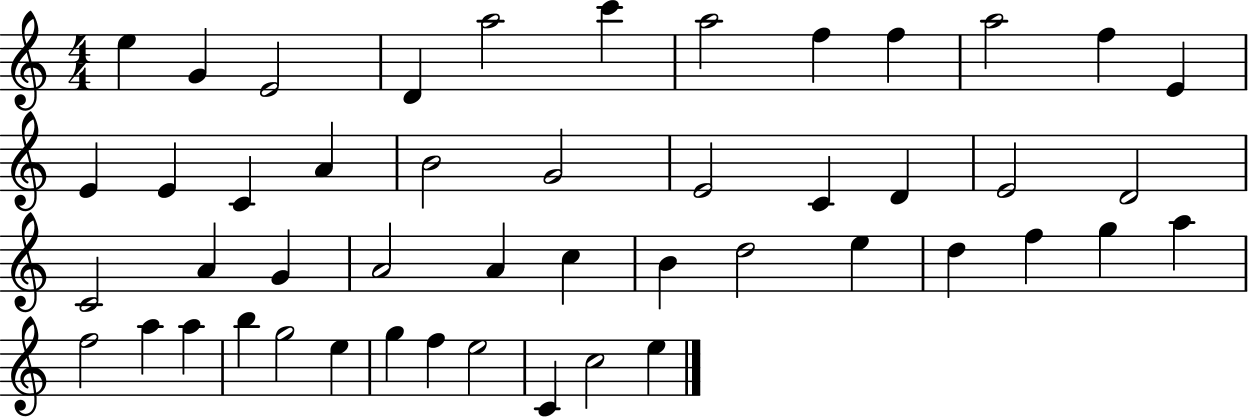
E5/q G4/q E4/h D4/q A5/h C6/q A5/h F5/q F5/q A5/h F5/q E4/q E4/q E4/q C4/q A4/q B4/h G4/h E4/h C4/q D4/q E4/h D4/h C4/h A4/q G4/q A4/h A4/q C5/q B4/q D5/h E5/q D5/q F5/q G5/q A5/q F5/h A5/q A5/q B5/q G5/h E5/q G5/q F5/q E5/h C4/q C5/h E5/q